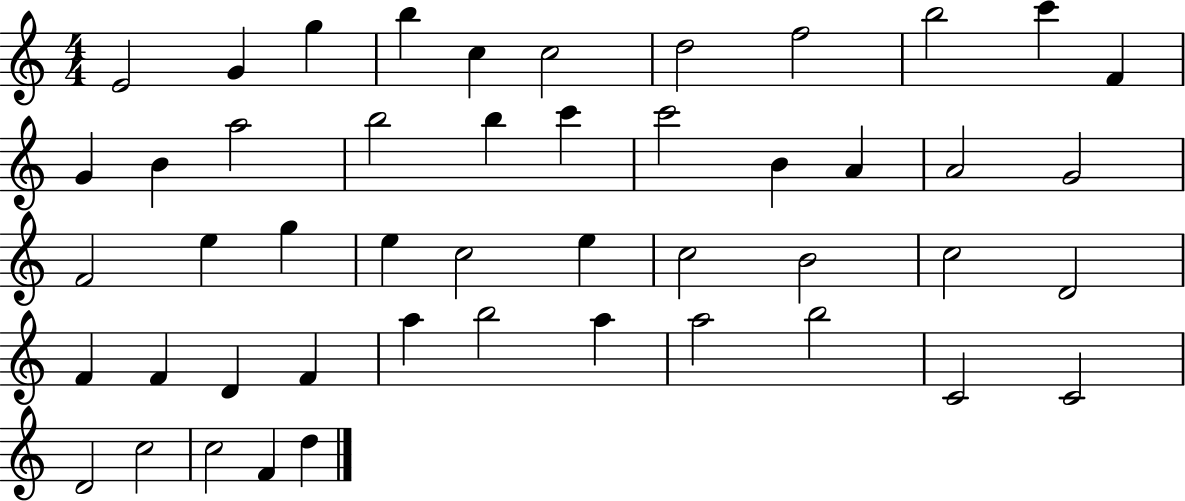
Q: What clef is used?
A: treble